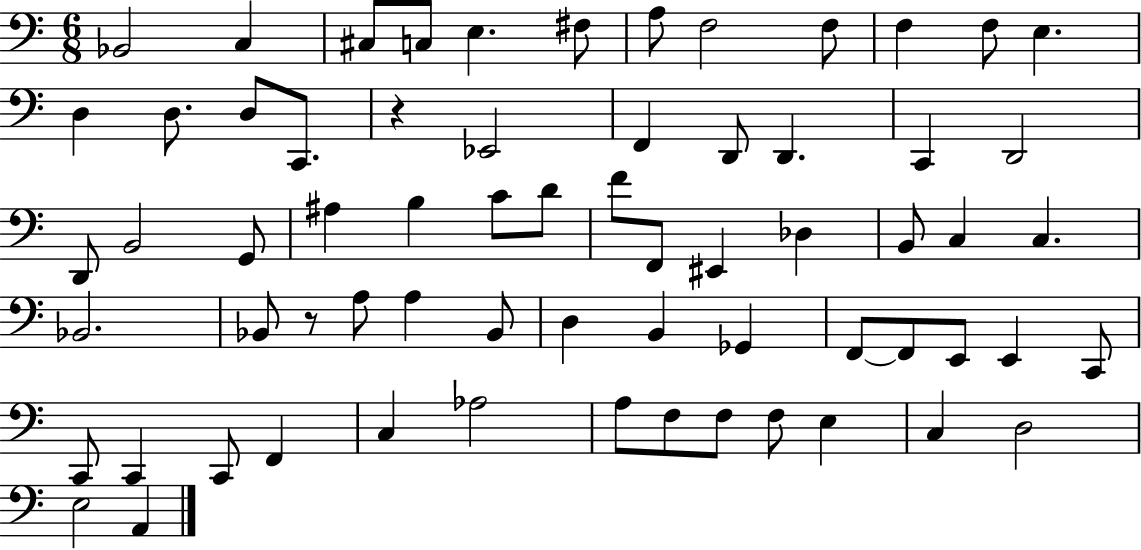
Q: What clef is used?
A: bass